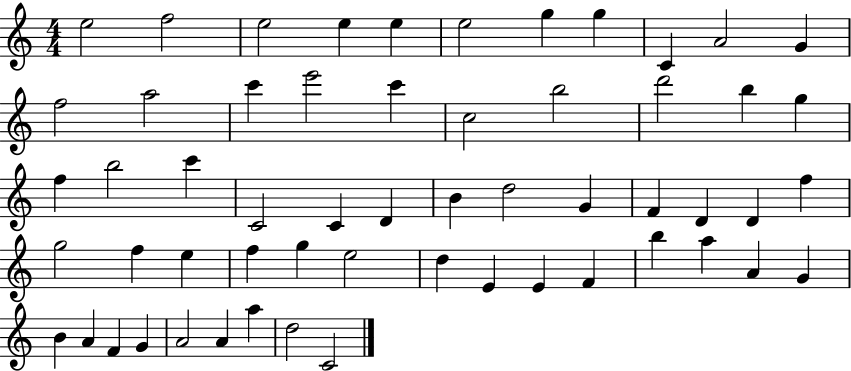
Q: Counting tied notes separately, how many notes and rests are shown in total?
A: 57